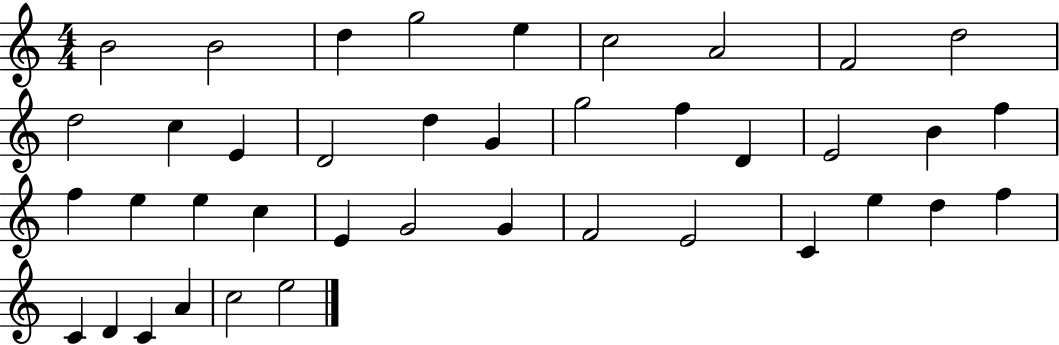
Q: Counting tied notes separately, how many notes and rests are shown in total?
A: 40